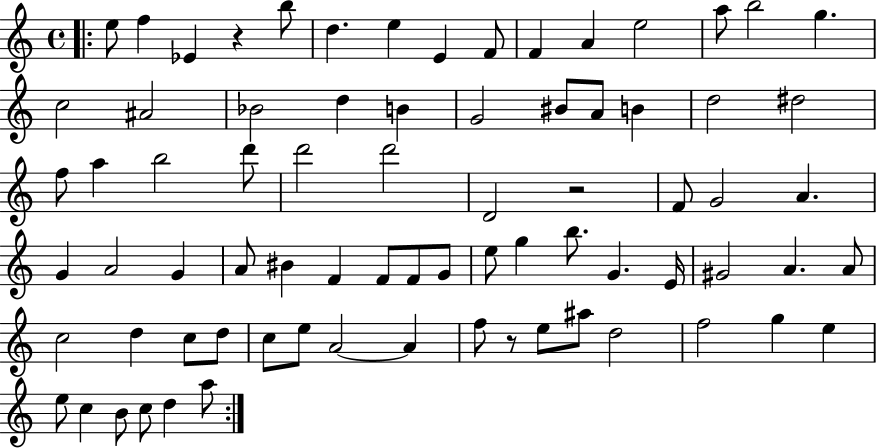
{
  \clef treble
  \time 4/4
  \defaultTimeSignature
  \key c \major
  \repeat volta 2 { \bar ".|:" e''8 f''4 ees'4 r4 b''8 | d''4. e''4 e'4 f'8 | f'4 a'4 e''2 | a''8 b''2 g''4. | \break c''2 ais'2 | bes'2 d''4 b'4 | g'2 bis'8 a'8 b'4 | d''2 dis''2 | \break f''8 a''4 b''2 d'''8 | d'''2 d'''2 | d'2 r2 | f'8 g'2 a'4. | \break g'4 a'2 g'4 | a'8 bis'4 f'4 f'8 f'8 g'8 | e''8 g''4 b''8. g'4. e'16 | gis'2 a'4. a'8 | \break c''2 d''4 c''8 d''8 | c''8 e''8 a'2~ a'4 | f''8 r8 e''8 ais''8 d''2 | f''2 g''4 e''4 | \break e''8 c''4 b'8 c''8 d''4 a''8 | }
}